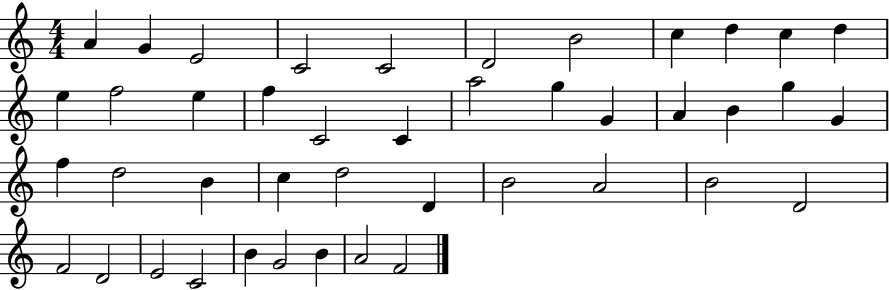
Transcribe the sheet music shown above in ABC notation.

X:1
T:
M:4/4
L:1/8
K:C
A2 G2 E4 | C4 C4 | D4 B4 | c2 d2 c2 d2 |
e2 f4 e2 | f2 C4 C2 | a4 g2 G2 | A2 B2 g2 G2 |
f2 d4 B2 | c2 d4 D2 | B4 A4 | B4 D4 |
F4 D4 | E4 C4 | B2 G4 B2 | A4 F4 |]